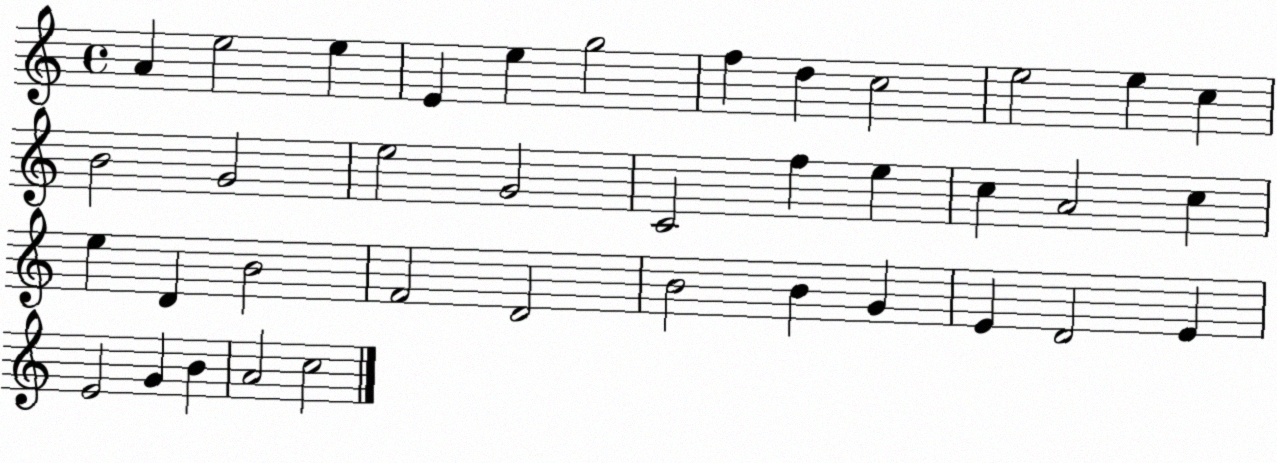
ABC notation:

X:1
T:
M:C
L:1/8
K:C
A2 e4 e2 | E2 e2 g4 | f2 d2 c4 | e4 e2 c2 |
B4 G4 | e4 G4 | C4 f2 e2 | c2 A4 c2 |
e2 D2 B4 | F4 D4 | B4 B2 G2 | E2 D4 E2 |
E4 G2 B2 | A4 c4 |]